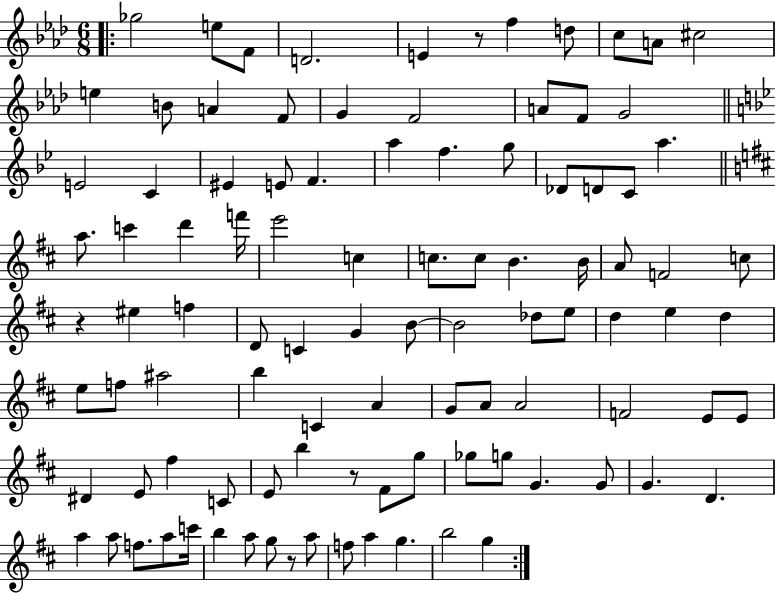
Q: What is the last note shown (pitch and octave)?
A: G5